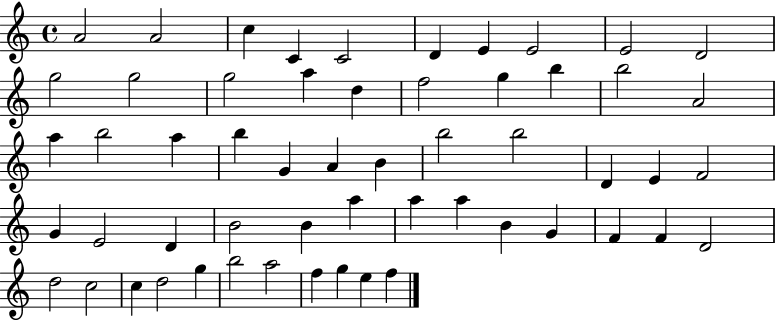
X:1
T:
M:C
L:1/8
K:C
A4 A4 | c2 C2 C4 | D2 E2 E4 | E4 D4 |
g4 g4 | g4 a2 d2 | f4 g2 b2 | b4 A4 |
a2 b4 a2 | b2 G2 A2 B2 | b4 b4 | D2 E2 F4 |
G2 E4 D2 | B4 B2 a2 | a2 a2 B2 G2 | F2 F2 D4 |
d4 c4 | c2 d4 g2 | b4 a4 | f2 g2 e2 f2 |]